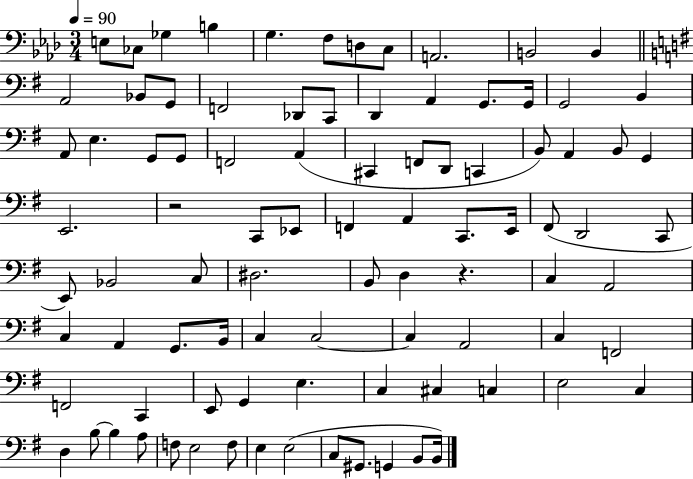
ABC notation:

X:1
T:
M:3/4
L:1/8
Q:1/4=90
K:Ab clef=bass
=E, _C, _G,2 =B,2 | G,3 F, =D, C, | =A,,6 | =B,,4 =B,,2 ||
K:Em clef=bass
A,,4 _B,, G,, | =F,,4 _D,, C,, | D,,2 A,,2 G,,3/2 G,,/2 | G,,4 B,,2 |
A,, E,3 G,, G,, | =F,,4 (A,,2 | ^C,,2 =F,, D,, =C,,2 | B,,) A,,2 B,, G,,2 |
E,,6 | z4 C,, _E,, | =F,,2 A,,2 C,,3/2 E,,/2 | (F,, D,,4 C,, |
E,,) _B,,4 C, | ^D,6 | B,, D,2 z3 | C,2 A,,4 |
C,2 A,,2 G,,3/2 B,,/2 | C,2 C,4- | C,2 A,,4 | C,2 =F,,4 |
=F,,4 C,,2 | E,, G,,2 E,3 | C,2 ^C,2 =C,2 | E,4 C,2 |
D,2 B,- B,2 A, | =F, E,4 =F, | E,2 (E,4 | C, ^G,,3/2 =G,,2 B,, B,,/2) |]